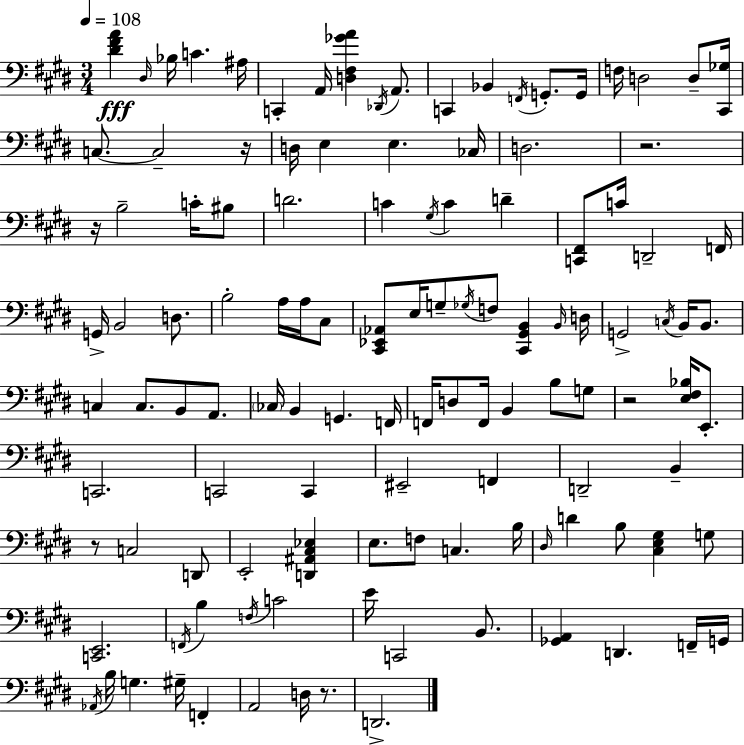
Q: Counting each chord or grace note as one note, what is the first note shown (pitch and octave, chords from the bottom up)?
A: [D#4,F#4,A4]